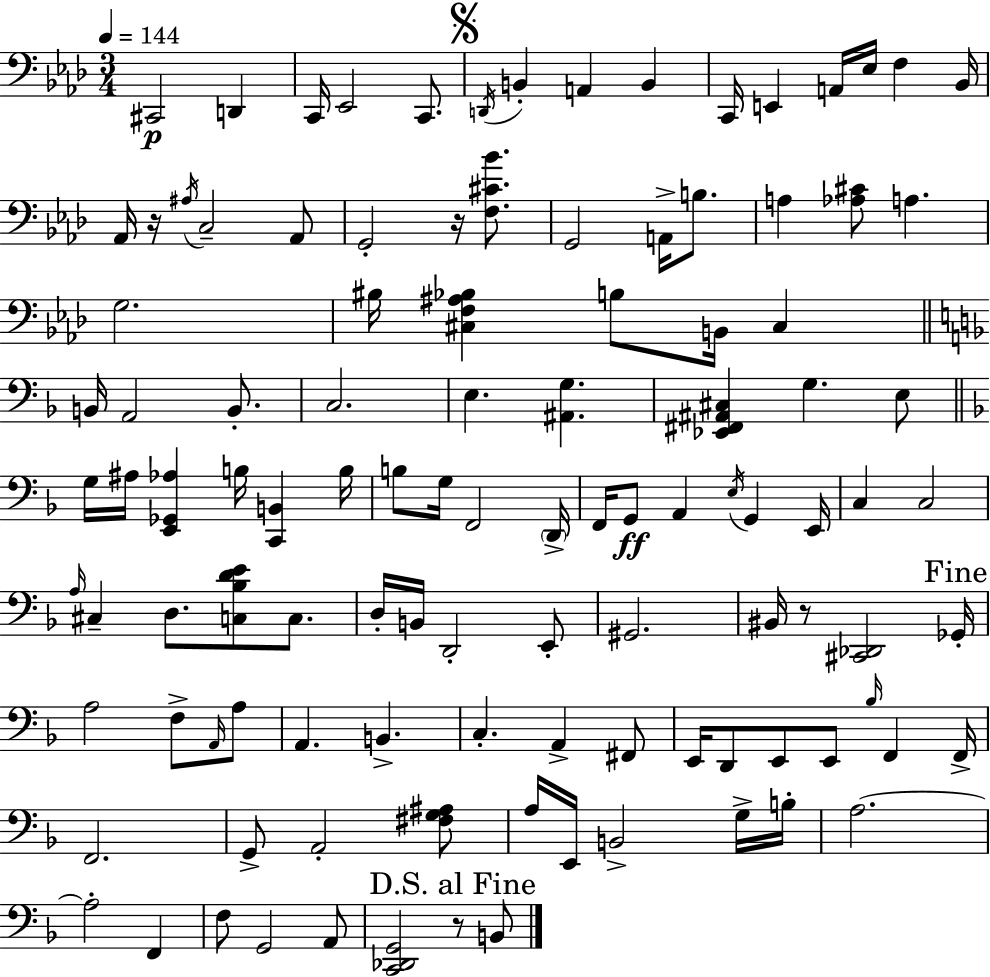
C#2/h D2/q C2/s Eb2/h C2/e. {D2/s} B2/q A2/q B2/q C2/s E2/q A2/s Eb3/s F3/q Bb2/s Ab2/s R/s {A#3/s} C3/h Ab2/e G2/h R/s [F3,C#4,Bb4]/e. G2/h A2/s B3/e. A3/q [Ab3,C#4]/e A3/q. G3/h. B#3/s [C#3,F3,A#3,Bb3]/q B3/e B2/s C#3/q B2/s A2/h B2/e. C3/h. E3/q. [A#2,G3]/q. [Eb2,F#2,A#2,C#3]/q G3/q. E3/e G3/s A#3/s [E2,Gb2,Ab3]/q B3/s [C2,B2]/q B3/s B3/e G3/s F2/h D2/s F2/s G2/e A2/q {E3/s} G2/q E2/s C3/q C3/h {A3/s} C#3/q D3/e. [C3,Bb3,D4,E4]/e C3/e. D3/s B2/s D2/h E2/e G#2/h. B#2/s R/e [C#2,Db2]/h Gb2/s A3/h F3/e {A2/s} A3/e A2/q. B2/q. C3/q. A2/q F#2/e E2/s D2/e E2/e E2/e {Bb3/s} F2/q F2/s F2/h. G2/e A2/h [F#3,G3,A#3]/e A3/s E2/s B2/h G3/s B3/s A3/h. A3/h F2/q F3/e G2/h A2/e [C2,Db2,G2]/h R/e B2/e